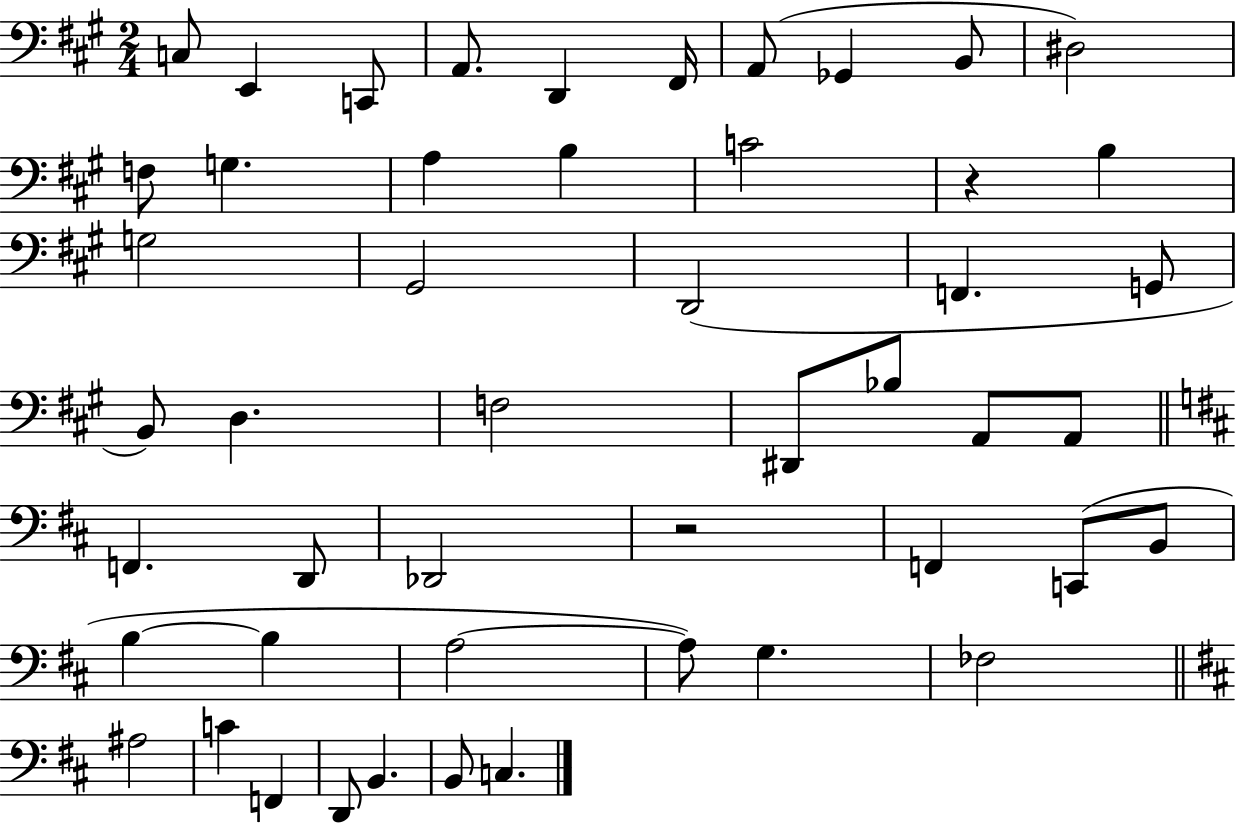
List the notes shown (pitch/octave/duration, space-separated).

C3/e E2/q C2/e A2/e. D2/q F#2/s A2/e Gb2/q B2/e D#3/h F3/e G3/q. A3/q B3/q C4/h R/q B3/q G3/h G#2/h D2/h F2/q. G2/e B2/e D3/q. F3/h D#2/e Bb3/e A2/e A2/e F2/q. D2/e Db2/h R/h F2/q C2/e B2/e B3/q B3/q A3/h A3/e G3/q. Fb3/h A#3/h C4/q F2/q D2/e B2/q. B2/e C3/q.